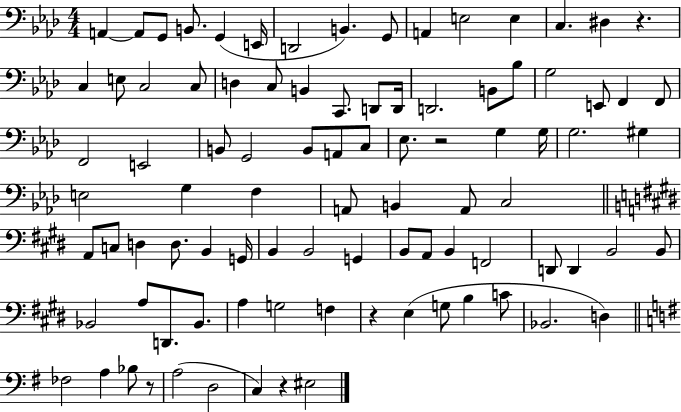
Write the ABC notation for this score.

X:1
T:
M:4/4
L:1/8
K:Ab clef=bass
=A,,2- =A,, G,, =B,,3/2 (G,,2 =E,,/2 | =D,,4 =B,,3) G,, | =A,,2 =E,4 =E,2 | C,3 ^D,2 z3 |
C,2 =E, C,4 C, | =D,2 C, =B,,2 C,,3/2 =D,, =D,,/2 | =D,,6 =B,, _B, | G,4 =E,, F,,2 F,, |
F,,4 =E,,4 | =B,, G,,4 =B,, =A,, C, | E,3/2 z4 G,2 G,/2 | G,6 ^G,2 |
=E,4 G,2 F,2 | =A,, =B,,2 =A,, C,4 ||
K:E clef=bass
A,, =C, =D,2 =D,3/2 B,,2 =G,,/2 | B,,2 B,,4 =G,,2 | B,, A,, B,,2 =F,,4 | =D,, =D,,2 B,,4 B,, |
_B,,4 A, =D,,3/2 _B,,3/2 | A,2 =G,4 =F,2 | z2 (E,2 =G, B,2 =C | _B,,6 =D,2) ||
K:Em clef=bass
_F,4 A,2 _B, z | (A,4 D,4 | C,2) z2 ^E,4 |]